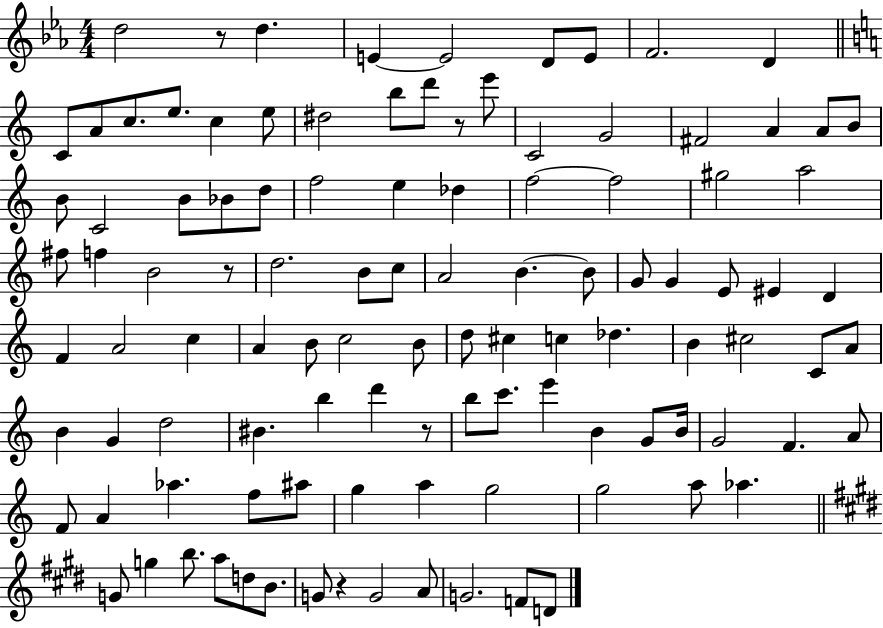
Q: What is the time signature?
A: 4/4